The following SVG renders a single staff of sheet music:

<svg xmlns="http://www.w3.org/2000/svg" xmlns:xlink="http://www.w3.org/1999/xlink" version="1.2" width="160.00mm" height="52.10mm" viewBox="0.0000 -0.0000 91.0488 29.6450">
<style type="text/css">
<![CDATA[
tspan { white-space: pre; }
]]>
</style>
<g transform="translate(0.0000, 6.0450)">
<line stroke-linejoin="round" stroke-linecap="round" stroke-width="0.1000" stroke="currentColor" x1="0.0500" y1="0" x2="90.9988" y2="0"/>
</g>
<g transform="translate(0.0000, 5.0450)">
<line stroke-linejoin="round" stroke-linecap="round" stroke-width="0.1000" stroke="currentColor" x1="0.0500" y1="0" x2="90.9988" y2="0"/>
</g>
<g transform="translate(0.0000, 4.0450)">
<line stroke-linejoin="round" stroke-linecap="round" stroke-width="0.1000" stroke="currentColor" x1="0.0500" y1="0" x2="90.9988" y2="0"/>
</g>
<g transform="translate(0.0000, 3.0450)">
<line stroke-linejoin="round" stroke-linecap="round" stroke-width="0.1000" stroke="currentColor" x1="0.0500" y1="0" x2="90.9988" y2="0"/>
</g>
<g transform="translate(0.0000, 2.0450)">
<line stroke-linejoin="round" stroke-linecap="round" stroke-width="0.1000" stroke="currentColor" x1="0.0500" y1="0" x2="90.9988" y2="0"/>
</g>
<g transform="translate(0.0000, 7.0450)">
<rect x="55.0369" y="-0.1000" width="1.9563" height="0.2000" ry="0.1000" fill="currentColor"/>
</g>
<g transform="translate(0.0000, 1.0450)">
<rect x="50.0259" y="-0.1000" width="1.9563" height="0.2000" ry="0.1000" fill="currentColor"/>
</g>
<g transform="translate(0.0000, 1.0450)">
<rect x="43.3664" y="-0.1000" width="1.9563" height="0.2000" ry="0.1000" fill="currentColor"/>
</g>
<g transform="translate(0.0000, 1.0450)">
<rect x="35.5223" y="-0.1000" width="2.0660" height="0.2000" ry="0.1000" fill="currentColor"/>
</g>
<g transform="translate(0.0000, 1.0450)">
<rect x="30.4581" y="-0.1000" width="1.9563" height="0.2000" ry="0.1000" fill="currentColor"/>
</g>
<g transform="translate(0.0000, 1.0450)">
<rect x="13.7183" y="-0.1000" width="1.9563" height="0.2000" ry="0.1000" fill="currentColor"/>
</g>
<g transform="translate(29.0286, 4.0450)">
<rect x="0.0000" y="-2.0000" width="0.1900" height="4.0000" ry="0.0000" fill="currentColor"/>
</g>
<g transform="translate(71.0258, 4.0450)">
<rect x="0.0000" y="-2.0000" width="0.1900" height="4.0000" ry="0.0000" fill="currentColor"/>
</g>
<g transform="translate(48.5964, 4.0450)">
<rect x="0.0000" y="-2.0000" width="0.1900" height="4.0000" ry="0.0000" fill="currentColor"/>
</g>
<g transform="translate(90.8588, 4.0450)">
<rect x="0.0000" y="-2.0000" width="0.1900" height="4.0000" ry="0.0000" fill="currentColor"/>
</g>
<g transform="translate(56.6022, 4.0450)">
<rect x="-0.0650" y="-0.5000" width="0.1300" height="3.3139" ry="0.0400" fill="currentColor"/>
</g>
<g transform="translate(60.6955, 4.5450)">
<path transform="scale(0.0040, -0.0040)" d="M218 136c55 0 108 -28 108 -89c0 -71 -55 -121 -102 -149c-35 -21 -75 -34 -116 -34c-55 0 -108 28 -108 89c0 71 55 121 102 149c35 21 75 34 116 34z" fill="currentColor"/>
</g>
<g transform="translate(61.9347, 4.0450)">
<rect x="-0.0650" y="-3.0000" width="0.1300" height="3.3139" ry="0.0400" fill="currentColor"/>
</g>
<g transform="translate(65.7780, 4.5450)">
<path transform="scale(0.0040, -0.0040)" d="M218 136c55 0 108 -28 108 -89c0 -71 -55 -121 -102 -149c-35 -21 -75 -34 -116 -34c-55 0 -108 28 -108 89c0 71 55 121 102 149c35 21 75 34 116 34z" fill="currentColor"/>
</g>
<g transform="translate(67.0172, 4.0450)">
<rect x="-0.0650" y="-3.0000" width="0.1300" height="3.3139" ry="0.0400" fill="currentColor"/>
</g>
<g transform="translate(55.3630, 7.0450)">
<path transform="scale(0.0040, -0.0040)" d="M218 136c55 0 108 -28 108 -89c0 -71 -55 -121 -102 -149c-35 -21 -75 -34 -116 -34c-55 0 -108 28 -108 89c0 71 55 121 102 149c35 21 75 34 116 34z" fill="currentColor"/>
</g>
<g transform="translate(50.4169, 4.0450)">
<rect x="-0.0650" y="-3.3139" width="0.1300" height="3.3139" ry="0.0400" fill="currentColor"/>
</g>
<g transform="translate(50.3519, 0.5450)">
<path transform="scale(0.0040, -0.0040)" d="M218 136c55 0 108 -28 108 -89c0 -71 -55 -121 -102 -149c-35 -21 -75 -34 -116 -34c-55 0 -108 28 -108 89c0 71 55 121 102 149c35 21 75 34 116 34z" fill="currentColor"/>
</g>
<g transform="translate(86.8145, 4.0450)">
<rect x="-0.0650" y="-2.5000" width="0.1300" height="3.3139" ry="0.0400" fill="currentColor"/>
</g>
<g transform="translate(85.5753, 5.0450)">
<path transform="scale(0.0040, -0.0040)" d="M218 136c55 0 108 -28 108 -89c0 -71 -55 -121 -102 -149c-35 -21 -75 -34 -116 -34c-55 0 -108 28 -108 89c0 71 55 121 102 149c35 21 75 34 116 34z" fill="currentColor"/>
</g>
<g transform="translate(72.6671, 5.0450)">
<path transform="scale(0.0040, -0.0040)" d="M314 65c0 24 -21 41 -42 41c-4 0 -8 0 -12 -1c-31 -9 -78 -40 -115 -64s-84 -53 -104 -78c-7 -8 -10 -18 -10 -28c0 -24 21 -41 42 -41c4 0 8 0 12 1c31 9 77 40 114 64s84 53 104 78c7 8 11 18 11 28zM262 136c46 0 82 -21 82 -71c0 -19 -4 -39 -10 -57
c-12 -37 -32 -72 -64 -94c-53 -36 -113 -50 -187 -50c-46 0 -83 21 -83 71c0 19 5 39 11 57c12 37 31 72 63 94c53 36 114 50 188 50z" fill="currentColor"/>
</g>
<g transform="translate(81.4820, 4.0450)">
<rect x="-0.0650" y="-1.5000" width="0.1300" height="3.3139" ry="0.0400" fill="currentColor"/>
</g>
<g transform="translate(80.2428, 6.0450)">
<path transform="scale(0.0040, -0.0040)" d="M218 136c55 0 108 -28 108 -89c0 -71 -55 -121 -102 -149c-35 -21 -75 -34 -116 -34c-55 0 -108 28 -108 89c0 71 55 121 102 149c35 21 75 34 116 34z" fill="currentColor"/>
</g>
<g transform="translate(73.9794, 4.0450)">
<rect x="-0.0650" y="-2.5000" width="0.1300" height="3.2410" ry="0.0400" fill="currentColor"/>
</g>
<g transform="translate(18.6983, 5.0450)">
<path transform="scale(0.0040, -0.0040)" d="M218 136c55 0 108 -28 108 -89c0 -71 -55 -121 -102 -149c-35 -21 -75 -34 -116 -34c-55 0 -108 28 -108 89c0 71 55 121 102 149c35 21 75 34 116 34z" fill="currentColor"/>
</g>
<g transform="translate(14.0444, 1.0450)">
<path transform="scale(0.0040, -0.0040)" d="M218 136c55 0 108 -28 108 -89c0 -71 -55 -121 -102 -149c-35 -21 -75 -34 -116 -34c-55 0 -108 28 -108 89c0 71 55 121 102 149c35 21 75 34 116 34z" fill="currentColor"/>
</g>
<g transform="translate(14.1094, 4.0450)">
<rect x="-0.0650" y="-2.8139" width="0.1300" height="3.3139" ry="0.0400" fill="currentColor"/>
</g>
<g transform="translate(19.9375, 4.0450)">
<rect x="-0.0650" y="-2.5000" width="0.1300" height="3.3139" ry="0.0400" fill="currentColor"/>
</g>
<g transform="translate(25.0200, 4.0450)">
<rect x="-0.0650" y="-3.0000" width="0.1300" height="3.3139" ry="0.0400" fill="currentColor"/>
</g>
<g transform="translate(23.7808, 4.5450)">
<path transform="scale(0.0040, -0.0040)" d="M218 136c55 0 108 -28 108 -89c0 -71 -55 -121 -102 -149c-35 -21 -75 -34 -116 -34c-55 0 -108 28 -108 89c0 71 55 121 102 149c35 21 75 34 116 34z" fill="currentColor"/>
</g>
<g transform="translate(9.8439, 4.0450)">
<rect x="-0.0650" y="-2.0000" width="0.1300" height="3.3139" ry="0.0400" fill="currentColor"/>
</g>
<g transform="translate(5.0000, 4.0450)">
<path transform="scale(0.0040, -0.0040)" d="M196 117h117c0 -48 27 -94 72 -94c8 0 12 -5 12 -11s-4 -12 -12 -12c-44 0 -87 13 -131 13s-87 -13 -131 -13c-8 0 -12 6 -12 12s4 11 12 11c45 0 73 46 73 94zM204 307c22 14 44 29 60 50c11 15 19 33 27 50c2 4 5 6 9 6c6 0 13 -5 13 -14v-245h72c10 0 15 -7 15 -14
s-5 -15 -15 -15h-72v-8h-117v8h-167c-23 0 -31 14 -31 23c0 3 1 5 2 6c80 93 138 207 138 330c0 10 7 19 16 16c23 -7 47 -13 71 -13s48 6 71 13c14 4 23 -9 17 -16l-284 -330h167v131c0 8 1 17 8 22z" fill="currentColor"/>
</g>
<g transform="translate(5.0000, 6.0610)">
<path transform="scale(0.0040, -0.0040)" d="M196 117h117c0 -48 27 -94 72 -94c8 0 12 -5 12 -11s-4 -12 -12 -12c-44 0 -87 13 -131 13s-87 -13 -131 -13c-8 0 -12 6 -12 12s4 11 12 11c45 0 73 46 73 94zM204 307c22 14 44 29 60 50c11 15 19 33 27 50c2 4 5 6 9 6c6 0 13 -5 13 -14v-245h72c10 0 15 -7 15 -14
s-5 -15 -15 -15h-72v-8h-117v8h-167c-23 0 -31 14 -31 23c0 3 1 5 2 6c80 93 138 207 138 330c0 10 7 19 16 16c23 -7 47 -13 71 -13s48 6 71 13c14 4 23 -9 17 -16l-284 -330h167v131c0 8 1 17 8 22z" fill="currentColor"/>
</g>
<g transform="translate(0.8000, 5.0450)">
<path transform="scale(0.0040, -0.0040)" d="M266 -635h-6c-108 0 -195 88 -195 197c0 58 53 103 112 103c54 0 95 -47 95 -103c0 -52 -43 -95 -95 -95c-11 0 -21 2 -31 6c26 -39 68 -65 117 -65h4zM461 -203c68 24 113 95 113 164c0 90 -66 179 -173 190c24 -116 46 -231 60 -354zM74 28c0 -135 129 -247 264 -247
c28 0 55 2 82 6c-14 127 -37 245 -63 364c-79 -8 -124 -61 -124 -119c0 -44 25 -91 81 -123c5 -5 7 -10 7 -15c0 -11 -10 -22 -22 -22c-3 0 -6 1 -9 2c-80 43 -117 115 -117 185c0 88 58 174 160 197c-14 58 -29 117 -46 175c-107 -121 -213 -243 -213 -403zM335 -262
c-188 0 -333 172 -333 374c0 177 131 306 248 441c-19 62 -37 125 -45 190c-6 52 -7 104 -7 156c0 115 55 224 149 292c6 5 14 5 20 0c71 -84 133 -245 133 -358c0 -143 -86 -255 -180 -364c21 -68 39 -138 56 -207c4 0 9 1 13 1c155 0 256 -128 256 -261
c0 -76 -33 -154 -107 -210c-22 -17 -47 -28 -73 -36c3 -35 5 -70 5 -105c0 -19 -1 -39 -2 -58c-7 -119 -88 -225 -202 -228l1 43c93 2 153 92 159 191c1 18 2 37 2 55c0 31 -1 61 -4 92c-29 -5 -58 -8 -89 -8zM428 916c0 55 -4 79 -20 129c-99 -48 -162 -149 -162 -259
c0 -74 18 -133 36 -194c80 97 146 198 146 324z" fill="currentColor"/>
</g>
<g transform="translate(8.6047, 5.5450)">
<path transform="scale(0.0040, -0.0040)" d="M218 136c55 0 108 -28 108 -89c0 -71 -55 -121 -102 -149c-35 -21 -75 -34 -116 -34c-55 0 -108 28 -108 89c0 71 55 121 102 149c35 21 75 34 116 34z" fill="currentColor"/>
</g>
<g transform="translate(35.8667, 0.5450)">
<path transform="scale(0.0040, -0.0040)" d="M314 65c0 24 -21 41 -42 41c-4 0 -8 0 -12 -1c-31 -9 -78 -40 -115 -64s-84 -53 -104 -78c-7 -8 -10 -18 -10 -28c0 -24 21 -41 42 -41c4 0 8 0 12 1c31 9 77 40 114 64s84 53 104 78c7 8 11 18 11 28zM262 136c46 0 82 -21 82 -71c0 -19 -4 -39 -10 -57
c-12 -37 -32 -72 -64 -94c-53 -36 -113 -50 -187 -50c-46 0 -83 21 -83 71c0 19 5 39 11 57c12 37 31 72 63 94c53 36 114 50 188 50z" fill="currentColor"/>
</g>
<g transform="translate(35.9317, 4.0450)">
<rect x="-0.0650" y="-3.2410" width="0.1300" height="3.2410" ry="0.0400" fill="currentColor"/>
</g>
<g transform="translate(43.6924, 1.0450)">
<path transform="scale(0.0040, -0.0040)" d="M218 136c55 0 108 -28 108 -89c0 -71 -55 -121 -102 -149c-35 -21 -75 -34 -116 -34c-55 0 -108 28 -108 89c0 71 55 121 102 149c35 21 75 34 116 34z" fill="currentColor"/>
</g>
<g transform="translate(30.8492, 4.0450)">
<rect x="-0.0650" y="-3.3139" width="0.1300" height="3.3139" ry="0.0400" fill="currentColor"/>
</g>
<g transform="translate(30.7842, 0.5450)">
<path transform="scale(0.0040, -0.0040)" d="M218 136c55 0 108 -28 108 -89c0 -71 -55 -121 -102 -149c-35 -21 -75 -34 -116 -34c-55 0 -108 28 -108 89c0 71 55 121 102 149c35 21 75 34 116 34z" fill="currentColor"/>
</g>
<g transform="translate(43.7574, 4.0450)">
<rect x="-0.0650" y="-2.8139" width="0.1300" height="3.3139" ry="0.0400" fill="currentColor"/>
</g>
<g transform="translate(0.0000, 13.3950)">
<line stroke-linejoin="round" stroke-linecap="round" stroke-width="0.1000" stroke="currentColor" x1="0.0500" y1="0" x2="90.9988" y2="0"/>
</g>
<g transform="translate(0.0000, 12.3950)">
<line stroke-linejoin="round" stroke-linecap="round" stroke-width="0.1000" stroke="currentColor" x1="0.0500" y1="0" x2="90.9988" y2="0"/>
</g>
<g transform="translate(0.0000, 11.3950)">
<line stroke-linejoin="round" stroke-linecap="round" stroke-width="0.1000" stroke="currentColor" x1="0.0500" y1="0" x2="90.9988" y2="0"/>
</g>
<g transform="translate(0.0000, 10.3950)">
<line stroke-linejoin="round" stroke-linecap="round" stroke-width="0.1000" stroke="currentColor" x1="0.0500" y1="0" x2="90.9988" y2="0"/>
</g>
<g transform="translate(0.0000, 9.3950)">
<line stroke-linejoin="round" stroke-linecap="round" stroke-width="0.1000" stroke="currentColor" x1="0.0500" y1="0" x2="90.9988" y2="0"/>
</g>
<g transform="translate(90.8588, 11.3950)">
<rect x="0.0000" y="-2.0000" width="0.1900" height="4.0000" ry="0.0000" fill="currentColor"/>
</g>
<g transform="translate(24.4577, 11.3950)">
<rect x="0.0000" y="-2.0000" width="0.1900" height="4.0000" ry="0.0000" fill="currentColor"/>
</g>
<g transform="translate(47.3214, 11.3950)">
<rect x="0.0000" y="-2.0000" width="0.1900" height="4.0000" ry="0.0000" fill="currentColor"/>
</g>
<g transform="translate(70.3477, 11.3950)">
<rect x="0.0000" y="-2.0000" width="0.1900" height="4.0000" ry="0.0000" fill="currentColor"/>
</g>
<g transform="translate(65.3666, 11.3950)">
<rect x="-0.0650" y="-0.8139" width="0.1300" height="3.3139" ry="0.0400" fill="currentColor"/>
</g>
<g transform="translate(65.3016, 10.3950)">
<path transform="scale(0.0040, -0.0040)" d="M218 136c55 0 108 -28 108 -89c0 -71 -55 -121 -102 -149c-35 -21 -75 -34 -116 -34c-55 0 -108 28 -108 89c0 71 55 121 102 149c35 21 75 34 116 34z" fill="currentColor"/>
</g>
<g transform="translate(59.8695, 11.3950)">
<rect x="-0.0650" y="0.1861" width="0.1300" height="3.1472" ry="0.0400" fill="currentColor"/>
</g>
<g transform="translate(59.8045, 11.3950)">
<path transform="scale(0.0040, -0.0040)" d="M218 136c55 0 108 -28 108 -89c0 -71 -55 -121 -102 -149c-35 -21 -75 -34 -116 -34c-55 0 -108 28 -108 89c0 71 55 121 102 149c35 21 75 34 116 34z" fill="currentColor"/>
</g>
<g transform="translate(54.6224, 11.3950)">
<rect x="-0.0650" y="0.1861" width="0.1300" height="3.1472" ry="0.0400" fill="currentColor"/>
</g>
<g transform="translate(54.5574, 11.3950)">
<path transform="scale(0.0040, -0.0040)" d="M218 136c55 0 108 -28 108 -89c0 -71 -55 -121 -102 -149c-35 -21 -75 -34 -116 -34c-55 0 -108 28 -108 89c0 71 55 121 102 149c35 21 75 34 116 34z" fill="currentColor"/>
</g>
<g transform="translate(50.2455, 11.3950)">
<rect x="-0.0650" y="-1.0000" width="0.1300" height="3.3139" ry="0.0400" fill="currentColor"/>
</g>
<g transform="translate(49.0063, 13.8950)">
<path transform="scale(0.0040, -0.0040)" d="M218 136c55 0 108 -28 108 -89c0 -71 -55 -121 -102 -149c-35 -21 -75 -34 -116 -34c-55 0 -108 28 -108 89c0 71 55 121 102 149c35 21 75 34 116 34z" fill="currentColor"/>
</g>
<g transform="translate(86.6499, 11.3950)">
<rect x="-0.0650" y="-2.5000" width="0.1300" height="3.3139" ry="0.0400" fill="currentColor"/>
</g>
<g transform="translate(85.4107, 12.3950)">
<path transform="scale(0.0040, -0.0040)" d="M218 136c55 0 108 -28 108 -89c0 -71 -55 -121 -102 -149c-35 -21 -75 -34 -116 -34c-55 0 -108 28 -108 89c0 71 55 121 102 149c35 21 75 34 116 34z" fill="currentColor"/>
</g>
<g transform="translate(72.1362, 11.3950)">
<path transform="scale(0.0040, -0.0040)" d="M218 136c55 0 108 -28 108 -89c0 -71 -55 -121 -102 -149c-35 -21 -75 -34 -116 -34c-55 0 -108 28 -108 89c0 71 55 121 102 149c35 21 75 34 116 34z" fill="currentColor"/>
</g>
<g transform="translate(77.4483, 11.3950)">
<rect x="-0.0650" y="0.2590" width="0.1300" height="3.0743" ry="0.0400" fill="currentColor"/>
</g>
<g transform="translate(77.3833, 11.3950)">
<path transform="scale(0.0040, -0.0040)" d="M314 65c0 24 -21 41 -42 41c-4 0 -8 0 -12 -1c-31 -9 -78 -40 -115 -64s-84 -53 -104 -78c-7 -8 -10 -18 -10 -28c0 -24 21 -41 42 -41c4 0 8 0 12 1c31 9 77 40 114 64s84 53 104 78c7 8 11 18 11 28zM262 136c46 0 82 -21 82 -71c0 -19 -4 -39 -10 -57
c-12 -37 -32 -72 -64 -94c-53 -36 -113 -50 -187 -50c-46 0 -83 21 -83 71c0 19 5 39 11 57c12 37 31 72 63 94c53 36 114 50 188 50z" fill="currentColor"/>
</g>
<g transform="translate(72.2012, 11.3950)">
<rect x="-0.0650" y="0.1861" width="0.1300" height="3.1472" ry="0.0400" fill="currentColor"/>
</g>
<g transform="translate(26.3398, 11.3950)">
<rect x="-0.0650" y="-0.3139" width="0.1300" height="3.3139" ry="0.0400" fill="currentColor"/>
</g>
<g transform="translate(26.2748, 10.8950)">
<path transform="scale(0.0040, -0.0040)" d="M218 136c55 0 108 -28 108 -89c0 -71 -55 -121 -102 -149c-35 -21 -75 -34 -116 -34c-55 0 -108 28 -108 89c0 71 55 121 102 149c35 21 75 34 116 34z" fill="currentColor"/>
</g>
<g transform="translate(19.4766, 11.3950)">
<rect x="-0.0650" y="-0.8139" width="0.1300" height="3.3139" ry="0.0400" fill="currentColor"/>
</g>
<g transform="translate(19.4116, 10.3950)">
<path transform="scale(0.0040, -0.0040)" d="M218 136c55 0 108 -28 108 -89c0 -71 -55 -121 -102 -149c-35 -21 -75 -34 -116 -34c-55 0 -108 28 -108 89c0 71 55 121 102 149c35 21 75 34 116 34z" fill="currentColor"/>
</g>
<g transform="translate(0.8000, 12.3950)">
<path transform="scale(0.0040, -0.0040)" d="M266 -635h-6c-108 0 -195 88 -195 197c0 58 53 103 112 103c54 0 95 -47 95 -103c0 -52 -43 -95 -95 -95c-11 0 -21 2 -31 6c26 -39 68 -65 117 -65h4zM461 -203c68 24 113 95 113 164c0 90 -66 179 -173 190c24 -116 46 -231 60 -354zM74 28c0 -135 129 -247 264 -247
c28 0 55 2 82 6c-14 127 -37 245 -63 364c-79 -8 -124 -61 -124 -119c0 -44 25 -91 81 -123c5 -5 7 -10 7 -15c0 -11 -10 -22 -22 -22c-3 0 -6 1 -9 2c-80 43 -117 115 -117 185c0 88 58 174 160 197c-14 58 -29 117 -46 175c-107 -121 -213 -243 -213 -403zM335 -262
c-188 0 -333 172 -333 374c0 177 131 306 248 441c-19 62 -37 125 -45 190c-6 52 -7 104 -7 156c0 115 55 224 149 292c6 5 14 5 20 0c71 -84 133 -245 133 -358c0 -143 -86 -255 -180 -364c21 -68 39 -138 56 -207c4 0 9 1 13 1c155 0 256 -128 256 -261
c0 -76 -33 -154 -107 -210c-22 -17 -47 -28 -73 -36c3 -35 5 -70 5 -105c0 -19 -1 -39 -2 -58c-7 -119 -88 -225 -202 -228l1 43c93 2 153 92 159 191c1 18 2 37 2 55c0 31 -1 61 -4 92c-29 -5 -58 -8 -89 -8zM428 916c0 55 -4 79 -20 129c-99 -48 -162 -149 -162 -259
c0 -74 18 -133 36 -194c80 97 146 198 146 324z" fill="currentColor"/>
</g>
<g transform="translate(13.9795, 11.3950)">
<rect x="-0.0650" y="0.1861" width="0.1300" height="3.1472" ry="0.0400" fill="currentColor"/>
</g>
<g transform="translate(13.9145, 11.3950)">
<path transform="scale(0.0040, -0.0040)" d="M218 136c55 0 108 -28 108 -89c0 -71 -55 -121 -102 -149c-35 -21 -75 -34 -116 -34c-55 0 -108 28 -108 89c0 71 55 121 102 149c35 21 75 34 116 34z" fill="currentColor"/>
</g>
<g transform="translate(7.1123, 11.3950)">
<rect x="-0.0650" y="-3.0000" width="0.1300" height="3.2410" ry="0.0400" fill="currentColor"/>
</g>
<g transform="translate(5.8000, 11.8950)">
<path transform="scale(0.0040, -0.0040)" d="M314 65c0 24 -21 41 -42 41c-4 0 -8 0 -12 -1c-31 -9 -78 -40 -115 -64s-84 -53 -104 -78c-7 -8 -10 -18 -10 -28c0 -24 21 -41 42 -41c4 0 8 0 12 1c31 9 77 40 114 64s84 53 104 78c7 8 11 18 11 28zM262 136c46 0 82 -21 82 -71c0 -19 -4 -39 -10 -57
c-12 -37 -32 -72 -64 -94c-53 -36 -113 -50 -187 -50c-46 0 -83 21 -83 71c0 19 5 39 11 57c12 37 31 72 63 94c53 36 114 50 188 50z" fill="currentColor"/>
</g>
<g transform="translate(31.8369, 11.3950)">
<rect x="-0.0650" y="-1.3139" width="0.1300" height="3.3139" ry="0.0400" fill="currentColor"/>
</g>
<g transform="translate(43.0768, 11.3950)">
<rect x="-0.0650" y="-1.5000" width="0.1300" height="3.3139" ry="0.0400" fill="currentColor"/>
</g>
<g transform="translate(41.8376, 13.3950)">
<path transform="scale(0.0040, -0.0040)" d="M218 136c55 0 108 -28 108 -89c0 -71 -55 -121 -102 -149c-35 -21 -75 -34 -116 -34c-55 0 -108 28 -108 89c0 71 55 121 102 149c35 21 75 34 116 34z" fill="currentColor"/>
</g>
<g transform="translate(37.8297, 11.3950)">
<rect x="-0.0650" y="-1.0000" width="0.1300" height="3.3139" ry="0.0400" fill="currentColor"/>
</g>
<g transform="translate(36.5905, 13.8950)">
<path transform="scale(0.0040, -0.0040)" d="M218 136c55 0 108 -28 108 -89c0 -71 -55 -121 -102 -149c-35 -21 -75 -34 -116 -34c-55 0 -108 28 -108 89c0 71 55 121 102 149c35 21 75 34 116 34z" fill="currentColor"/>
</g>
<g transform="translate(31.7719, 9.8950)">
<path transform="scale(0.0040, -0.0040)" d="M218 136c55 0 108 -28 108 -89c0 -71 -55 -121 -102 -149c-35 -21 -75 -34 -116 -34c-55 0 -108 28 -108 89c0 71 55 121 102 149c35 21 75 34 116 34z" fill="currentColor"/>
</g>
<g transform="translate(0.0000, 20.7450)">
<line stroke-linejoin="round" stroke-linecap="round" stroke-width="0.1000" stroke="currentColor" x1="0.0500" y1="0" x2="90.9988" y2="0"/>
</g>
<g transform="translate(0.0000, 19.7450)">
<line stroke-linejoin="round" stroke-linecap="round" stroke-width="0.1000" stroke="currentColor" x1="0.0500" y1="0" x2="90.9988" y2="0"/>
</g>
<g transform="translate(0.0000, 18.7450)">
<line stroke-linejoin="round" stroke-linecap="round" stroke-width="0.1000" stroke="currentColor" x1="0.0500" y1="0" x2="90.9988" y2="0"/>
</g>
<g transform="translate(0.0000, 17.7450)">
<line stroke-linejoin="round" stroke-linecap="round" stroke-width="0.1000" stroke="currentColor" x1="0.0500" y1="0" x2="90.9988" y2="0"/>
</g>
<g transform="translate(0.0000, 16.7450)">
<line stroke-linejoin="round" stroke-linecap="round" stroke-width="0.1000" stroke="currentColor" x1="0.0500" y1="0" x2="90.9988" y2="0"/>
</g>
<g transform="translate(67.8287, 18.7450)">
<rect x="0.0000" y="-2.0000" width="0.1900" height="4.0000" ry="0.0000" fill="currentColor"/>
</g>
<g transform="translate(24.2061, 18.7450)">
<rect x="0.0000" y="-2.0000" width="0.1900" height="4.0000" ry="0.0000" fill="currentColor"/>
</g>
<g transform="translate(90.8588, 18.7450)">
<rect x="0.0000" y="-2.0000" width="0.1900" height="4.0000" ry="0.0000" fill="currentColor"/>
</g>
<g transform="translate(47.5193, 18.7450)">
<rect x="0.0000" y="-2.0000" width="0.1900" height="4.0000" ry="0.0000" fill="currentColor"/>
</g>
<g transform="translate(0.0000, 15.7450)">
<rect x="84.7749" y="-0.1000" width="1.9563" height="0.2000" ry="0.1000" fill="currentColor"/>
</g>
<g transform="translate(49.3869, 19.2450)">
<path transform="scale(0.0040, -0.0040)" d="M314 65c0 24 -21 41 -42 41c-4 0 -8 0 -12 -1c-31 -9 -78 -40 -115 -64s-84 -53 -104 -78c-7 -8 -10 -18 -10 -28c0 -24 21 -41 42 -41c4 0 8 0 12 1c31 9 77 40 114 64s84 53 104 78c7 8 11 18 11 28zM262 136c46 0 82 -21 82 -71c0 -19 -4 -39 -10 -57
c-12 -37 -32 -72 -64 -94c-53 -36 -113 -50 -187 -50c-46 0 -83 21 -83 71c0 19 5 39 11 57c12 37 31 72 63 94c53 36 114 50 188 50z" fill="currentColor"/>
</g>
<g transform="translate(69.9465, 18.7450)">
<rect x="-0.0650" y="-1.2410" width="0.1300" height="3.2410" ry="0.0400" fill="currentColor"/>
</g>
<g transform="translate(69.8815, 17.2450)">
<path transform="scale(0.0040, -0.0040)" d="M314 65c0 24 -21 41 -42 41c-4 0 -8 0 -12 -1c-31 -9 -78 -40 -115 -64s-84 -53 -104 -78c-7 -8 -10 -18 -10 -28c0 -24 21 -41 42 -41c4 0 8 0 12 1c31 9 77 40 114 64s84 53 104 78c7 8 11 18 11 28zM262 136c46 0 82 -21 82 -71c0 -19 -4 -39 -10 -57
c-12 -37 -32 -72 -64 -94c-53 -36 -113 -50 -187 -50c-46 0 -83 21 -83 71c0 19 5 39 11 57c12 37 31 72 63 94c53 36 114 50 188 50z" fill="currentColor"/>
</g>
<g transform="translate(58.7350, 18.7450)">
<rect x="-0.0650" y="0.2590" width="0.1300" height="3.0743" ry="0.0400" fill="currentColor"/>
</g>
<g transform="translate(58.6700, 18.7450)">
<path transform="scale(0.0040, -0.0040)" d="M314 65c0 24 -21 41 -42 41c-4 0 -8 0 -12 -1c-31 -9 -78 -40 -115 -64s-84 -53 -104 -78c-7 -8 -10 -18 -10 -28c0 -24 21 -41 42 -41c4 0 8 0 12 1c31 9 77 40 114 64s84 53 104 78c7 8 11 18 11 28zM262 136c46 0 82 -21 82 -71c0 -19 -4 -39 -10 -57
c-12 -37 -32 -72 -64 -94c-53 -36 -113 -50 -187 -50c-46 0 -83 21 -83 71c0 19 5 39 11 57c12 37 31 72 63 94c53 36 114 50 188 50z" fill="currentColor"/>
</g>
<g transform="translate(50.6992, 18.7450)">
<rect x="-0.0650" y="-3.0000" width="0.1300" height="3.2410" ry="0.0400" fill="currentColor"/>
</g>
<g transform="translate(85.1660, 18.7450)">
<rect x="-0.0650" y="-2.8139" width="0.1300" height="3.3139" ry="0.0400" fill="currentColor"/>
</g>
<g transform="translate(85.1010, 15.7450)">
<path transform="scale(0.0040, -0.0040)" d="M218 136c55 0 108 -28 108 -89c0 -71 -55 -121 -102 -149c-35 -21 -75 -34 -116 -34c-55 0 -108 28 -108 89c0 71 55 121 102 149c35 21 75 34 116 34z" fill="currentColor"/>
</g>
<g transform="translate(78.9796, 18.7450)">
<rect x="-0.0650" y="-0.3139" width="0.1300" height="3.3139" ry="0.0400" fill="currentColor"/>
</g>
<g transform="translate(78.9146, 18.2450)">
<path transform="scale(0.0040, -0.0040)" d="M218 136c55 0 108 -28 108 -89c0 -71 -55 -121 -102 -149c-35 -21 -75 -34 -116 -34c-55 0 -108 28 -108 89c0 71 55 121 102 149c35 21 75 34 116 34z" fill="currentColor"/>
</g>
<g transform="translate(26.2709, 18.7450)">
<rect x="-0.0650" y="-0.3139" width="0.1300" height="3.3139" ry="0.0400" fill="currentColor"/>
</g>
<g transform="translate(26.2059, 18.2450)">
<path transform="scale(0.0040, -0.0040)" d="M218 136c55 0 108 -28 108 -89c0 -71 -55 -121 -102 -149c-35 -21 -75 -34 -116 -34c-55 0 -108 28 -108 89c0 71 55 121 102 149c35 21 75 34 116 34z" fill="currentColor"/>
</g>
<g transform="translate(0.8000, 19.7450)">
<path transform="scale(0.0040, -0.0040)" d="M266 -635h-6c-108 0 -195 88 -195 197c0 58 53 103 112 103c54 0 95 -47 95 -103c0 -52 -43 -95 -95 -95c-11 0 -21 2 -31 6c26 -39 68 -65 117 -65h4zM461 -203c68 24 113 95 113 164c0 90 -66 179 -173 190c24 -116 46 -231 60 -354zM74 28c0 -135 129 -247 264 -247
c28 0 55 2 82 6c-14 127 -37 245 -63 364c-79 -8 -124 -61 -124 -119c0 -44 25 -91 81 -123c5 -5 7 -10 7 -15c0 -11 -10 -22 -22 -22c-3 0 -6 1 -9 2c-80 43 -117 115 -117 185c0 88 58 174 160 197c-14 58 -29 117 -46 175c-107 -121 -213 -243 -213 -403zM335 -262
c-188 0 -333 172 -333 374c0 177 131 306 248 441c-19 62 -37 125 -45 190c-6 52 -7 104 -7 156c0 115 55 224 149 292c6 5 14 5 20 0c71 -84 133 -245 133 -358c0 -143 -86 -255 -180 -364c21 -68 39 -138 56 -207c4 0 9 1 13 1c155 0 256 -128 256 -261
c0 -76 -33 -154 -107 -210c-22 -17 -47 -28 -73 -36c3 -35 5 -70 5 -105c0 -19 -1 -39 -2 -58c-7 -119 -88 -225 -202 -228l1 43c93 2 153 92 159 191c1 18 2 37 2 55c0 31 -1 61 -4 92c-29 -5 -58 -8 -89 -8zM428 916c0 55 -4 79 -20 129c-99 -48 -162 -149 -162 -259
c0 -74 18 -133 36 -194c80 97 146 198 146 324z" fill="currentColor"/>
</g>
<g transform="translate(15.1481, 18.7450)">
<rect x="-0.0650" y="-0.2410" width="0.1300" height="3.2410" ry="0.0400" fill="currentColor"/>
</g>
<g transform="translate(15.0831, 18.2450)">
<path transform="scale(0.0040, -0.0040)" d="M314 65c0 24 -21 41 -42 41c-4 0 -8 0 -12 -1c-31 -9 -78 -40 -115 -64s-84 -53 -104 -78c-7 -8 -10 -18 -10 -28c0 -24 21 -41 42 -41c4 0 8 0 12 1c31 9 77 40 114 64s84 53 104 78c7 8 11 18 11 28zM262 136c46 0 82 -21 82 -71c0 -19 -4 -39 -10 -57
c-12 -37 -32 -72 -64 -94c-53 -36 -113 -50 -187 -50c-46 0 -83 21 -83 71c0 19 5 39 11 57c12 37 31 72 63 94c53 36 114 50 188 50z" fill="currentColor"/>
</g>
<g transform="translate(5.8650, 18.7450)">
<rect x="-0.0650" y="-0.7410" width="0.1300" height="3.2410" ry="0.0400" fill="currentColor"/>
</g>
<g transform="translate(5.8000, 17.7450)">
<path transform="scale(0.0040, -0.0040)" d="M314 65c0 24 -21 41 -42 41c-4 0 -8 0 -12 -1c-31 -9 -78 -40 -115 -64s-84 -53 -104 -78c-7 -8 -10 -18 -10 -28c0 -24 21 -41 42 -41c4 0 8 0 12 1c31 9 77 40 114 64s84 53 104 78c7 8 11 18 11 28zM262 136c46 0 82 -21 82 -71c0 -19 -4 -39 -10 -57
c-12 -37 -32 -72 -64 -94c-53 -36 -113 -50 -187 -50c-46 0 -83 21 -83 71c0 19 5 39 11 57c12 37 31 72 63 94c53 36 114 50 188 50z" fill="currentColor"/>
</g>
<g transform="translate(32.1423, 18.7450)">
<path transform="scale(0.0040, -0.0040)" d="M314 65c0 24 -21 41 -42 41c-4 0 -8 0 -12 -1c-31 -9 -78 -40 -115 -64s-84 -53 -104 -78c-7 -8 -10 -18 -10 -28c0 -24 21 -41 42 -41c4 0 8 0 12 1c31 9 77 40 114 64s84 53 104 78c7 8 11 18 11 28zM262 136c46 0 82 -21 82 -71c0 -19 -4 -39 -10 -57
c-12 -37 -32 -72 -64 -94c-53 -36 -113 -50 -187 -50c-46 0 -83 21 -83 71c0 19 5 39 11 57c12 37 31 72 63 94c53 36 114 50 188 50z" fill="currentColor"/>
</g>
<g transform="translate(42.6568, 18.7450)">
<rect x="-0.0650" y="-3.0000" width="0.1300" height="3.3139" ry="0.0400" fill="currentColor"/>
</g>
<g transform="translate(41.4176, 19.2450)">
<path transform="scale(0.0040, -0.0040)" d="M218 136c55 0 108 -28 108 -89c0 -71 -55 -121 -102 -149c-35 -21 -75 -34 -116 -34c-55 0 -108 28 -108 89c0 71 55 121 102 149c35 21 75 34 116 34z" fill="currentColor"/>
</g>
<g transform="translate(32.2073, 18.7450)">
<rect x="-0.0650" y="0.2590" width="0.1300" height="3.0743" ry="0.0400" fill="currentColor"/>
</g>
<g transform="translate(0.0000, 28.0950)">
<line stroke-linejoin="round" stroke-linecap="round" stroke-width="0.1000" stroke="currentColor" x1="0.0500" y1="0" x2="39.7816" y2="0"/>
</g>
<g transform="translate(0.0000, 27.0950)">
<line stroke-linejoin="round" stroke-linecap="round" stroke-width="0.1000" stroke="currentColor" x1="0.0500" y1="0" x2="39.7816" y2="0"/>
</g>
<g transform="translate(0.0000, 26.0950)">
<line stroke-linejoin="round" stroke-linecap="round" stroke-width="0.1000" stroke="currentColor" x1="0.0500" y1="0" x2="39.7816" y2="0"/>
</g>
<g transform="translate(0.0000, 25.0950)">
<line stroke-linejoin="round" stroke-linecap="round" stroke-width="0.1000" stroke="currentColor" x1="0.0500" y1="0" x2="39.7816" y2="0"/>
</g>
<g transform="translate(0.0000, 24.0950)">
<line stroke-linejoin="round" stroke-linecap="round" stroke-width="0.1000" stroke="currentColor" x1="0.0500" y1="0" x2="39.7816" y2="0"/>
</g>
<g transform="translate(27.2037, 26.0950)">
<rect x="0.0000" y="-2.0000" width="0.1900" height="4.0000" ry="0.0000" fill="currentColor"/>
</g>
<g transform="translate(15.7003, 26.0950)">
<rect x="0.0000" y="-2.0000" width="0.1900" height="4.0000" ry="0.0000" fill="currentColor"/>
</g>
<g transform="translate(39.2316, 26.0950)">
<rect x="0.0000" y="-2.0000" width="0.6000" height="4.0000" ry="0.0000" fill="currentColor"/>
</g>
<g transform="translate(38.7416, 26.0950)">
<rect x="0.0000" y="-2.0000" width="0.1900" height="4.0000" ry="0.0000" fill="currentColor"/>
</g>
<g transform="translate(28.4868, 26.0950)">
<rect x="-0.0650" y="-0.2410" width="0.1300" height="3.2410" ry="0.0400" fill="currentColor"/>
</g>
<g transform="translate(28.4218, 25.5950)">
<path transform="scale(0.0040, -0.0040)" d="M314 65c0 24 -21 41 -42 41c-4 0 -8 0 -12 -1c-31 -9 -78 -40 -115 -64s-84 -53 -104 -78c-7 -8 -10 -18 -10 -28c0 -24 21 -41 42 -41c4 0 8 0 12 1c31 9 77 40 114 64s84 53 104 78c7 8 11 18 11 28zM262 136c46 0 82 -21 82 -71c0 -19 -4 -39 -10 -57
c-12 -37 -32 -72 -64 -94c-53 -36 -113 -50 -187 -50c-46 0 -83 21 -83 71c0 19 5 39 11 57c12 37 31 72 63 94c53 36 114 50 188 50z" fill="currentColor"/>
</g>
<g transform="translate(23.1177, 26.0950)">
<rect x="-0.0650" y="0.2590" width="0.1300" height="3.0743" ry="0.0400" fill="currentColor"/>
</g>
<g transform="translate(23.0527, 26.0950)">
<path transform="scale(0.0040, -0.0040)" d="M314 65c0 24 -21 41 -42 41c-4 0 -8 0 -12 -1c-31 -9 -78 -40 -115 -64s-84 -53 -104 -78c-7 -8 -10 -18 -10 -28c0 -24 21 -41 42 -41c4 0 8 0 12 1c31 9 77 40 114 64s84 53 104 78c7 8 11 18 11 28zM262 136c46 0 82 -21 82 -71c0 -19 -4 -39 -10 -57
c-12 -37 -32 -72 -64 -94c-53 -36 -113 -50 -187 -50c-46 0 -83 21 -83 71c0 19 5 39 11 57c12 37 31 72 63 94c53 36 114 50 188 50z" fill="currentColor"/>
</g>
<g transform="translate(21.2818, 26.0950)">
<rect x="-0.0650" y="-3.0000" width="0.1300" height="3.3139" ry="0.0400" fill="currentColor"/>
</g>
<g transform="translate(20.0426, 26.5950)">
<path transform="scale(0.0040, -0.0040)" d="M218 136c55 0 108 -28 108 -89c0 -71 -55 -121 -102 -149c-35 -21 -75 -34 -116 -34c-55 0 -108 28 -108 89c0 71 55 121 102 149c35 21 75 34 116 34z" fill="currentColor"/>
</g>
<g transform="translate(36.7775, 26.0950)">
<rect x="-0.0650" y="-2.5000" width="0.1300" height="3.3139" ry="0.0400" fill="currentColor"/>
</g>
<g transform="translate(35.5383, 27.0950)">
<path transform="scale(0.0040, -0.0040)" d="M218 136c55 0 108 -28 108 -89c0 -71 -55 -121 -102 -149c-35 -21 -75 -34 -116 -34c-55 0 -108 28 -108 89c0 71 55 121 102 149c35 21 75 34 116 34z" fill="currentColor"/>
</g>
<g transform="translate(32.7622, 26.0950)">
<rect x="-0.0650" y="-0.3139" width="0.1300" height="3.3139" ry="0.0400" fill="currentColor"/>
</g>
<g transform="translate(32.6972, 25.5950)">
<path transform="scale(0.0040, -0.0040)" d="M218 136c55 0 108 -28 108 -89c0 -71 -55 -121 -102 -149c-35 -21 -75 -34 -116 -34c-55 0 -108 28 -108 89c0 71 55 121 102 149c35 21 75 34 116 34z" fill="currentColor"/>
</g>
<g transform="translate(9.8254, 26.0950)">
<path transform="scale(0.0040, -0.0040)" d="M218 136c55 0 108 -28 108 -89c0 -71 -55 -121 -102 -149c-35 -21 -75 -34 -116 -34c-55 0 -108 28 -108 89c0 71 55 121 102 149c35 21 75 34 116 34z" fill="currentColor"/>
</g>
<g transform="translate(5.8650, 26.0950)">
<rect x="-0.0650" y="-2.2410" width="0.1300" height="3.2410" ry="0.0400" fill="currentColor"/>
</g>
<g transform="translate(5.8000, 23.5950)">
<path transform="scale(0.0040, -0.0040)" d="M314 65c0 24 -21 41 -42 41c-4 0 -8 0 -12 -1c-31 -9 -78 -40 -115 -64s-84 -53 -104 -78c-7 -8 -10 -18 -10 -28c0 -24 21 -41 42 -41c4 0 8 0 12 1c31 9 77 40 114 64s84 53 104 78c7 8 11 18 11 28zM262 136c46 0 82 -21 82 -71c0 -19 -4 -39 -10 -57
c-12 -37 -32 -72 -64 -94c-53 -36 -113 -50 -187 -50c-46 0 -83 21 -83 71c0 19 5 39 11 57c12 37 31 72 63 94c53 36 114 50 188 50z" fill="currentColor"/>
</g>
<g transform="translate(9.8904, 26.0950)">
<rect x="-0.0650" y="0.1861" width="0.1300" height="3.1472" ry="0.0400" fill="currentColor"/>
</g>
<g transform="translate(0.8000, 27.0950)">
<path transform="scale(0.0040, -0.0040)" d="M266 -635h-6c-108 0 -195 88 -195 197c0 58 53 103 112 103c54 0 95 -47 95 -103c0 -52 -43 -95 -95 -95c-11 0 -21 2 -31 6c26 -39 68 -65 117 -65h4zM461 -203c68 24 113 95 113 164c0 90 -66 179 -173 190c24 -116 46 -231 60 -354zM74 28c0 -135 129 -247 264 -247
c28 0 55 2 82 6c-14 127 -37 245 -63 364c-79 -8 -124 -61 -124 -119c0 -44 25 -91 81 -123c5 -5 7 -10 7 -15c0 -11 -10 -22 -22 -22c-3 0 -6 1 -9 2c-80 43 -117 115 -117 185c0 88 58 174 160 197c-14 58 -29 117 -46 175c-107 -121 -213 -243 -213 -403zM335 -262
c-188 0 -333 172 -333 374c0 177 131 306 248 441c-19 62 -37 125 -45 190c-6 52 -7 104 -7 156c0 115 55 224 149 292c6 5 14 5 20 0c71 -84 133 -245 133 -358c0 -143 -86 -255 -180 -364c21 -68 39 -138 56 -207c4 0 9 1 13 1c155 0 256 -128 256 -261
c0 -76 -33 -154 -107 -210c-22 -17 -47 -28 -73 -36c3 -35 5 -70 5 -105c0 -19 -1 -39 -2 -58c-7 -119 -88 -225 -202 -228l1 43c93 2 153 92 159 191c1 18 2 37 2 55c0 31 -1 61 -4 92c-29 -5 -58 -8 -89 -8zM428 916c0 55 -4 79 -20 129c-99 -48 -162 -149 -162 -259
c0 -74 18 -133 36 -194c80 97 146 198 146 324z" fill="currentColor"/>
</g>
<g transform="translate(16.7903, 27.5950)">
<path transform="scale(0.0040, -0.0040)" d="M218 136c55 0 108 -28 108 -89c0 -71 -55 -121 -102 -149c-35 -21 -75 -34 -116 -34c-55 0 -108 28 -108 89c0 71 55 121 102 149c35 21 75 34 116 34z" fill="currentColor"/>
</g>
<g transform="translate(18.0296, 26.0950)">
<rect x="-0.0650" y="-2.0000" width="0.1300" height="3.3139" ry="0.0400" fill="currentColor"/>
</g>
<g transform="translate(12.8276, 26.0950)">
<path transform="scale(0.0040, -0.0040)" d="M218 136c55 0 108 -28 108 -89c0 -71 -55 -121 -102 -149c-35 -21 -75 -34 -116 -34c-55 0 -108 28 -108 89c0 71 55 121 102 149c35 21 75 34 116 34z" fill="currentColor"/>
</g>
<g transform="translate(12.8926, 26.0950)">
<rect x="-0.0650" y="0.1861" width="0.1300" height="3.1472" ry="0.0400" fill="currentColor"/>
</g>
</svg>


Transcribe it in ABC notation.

X:1
T:
M:4/4
L:1/8
K:C
F2 a2 G2 A2 | b2 b4 a2 | b2 C2 A2 A2 | G4 E2 G2 |
A4 B2 d2 | c2 e2 D2 E2 | D2 B2 B2 d2 | B2 B4 G2 |
d4 c4 | c2 B4 A2 | A4 B4 | e4 c2 a2 |
g4 B2 B2 | F2 A2 B4 | c4 c2 G2 |]